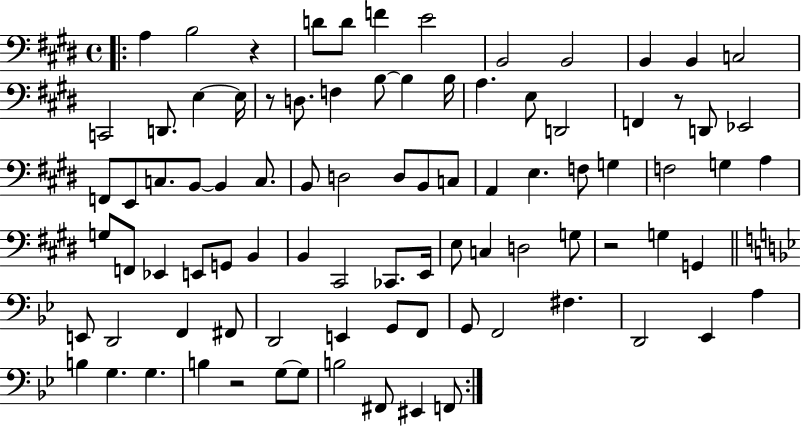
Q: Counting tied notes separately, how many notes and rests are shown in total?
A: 89